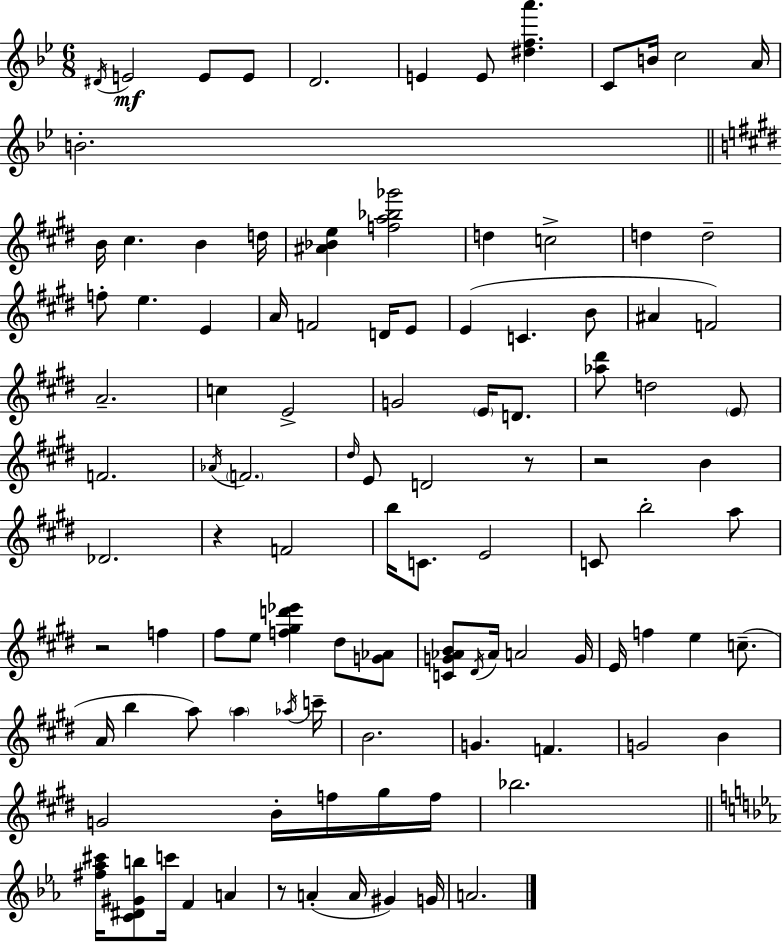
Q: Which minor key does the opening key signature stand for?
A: G minor